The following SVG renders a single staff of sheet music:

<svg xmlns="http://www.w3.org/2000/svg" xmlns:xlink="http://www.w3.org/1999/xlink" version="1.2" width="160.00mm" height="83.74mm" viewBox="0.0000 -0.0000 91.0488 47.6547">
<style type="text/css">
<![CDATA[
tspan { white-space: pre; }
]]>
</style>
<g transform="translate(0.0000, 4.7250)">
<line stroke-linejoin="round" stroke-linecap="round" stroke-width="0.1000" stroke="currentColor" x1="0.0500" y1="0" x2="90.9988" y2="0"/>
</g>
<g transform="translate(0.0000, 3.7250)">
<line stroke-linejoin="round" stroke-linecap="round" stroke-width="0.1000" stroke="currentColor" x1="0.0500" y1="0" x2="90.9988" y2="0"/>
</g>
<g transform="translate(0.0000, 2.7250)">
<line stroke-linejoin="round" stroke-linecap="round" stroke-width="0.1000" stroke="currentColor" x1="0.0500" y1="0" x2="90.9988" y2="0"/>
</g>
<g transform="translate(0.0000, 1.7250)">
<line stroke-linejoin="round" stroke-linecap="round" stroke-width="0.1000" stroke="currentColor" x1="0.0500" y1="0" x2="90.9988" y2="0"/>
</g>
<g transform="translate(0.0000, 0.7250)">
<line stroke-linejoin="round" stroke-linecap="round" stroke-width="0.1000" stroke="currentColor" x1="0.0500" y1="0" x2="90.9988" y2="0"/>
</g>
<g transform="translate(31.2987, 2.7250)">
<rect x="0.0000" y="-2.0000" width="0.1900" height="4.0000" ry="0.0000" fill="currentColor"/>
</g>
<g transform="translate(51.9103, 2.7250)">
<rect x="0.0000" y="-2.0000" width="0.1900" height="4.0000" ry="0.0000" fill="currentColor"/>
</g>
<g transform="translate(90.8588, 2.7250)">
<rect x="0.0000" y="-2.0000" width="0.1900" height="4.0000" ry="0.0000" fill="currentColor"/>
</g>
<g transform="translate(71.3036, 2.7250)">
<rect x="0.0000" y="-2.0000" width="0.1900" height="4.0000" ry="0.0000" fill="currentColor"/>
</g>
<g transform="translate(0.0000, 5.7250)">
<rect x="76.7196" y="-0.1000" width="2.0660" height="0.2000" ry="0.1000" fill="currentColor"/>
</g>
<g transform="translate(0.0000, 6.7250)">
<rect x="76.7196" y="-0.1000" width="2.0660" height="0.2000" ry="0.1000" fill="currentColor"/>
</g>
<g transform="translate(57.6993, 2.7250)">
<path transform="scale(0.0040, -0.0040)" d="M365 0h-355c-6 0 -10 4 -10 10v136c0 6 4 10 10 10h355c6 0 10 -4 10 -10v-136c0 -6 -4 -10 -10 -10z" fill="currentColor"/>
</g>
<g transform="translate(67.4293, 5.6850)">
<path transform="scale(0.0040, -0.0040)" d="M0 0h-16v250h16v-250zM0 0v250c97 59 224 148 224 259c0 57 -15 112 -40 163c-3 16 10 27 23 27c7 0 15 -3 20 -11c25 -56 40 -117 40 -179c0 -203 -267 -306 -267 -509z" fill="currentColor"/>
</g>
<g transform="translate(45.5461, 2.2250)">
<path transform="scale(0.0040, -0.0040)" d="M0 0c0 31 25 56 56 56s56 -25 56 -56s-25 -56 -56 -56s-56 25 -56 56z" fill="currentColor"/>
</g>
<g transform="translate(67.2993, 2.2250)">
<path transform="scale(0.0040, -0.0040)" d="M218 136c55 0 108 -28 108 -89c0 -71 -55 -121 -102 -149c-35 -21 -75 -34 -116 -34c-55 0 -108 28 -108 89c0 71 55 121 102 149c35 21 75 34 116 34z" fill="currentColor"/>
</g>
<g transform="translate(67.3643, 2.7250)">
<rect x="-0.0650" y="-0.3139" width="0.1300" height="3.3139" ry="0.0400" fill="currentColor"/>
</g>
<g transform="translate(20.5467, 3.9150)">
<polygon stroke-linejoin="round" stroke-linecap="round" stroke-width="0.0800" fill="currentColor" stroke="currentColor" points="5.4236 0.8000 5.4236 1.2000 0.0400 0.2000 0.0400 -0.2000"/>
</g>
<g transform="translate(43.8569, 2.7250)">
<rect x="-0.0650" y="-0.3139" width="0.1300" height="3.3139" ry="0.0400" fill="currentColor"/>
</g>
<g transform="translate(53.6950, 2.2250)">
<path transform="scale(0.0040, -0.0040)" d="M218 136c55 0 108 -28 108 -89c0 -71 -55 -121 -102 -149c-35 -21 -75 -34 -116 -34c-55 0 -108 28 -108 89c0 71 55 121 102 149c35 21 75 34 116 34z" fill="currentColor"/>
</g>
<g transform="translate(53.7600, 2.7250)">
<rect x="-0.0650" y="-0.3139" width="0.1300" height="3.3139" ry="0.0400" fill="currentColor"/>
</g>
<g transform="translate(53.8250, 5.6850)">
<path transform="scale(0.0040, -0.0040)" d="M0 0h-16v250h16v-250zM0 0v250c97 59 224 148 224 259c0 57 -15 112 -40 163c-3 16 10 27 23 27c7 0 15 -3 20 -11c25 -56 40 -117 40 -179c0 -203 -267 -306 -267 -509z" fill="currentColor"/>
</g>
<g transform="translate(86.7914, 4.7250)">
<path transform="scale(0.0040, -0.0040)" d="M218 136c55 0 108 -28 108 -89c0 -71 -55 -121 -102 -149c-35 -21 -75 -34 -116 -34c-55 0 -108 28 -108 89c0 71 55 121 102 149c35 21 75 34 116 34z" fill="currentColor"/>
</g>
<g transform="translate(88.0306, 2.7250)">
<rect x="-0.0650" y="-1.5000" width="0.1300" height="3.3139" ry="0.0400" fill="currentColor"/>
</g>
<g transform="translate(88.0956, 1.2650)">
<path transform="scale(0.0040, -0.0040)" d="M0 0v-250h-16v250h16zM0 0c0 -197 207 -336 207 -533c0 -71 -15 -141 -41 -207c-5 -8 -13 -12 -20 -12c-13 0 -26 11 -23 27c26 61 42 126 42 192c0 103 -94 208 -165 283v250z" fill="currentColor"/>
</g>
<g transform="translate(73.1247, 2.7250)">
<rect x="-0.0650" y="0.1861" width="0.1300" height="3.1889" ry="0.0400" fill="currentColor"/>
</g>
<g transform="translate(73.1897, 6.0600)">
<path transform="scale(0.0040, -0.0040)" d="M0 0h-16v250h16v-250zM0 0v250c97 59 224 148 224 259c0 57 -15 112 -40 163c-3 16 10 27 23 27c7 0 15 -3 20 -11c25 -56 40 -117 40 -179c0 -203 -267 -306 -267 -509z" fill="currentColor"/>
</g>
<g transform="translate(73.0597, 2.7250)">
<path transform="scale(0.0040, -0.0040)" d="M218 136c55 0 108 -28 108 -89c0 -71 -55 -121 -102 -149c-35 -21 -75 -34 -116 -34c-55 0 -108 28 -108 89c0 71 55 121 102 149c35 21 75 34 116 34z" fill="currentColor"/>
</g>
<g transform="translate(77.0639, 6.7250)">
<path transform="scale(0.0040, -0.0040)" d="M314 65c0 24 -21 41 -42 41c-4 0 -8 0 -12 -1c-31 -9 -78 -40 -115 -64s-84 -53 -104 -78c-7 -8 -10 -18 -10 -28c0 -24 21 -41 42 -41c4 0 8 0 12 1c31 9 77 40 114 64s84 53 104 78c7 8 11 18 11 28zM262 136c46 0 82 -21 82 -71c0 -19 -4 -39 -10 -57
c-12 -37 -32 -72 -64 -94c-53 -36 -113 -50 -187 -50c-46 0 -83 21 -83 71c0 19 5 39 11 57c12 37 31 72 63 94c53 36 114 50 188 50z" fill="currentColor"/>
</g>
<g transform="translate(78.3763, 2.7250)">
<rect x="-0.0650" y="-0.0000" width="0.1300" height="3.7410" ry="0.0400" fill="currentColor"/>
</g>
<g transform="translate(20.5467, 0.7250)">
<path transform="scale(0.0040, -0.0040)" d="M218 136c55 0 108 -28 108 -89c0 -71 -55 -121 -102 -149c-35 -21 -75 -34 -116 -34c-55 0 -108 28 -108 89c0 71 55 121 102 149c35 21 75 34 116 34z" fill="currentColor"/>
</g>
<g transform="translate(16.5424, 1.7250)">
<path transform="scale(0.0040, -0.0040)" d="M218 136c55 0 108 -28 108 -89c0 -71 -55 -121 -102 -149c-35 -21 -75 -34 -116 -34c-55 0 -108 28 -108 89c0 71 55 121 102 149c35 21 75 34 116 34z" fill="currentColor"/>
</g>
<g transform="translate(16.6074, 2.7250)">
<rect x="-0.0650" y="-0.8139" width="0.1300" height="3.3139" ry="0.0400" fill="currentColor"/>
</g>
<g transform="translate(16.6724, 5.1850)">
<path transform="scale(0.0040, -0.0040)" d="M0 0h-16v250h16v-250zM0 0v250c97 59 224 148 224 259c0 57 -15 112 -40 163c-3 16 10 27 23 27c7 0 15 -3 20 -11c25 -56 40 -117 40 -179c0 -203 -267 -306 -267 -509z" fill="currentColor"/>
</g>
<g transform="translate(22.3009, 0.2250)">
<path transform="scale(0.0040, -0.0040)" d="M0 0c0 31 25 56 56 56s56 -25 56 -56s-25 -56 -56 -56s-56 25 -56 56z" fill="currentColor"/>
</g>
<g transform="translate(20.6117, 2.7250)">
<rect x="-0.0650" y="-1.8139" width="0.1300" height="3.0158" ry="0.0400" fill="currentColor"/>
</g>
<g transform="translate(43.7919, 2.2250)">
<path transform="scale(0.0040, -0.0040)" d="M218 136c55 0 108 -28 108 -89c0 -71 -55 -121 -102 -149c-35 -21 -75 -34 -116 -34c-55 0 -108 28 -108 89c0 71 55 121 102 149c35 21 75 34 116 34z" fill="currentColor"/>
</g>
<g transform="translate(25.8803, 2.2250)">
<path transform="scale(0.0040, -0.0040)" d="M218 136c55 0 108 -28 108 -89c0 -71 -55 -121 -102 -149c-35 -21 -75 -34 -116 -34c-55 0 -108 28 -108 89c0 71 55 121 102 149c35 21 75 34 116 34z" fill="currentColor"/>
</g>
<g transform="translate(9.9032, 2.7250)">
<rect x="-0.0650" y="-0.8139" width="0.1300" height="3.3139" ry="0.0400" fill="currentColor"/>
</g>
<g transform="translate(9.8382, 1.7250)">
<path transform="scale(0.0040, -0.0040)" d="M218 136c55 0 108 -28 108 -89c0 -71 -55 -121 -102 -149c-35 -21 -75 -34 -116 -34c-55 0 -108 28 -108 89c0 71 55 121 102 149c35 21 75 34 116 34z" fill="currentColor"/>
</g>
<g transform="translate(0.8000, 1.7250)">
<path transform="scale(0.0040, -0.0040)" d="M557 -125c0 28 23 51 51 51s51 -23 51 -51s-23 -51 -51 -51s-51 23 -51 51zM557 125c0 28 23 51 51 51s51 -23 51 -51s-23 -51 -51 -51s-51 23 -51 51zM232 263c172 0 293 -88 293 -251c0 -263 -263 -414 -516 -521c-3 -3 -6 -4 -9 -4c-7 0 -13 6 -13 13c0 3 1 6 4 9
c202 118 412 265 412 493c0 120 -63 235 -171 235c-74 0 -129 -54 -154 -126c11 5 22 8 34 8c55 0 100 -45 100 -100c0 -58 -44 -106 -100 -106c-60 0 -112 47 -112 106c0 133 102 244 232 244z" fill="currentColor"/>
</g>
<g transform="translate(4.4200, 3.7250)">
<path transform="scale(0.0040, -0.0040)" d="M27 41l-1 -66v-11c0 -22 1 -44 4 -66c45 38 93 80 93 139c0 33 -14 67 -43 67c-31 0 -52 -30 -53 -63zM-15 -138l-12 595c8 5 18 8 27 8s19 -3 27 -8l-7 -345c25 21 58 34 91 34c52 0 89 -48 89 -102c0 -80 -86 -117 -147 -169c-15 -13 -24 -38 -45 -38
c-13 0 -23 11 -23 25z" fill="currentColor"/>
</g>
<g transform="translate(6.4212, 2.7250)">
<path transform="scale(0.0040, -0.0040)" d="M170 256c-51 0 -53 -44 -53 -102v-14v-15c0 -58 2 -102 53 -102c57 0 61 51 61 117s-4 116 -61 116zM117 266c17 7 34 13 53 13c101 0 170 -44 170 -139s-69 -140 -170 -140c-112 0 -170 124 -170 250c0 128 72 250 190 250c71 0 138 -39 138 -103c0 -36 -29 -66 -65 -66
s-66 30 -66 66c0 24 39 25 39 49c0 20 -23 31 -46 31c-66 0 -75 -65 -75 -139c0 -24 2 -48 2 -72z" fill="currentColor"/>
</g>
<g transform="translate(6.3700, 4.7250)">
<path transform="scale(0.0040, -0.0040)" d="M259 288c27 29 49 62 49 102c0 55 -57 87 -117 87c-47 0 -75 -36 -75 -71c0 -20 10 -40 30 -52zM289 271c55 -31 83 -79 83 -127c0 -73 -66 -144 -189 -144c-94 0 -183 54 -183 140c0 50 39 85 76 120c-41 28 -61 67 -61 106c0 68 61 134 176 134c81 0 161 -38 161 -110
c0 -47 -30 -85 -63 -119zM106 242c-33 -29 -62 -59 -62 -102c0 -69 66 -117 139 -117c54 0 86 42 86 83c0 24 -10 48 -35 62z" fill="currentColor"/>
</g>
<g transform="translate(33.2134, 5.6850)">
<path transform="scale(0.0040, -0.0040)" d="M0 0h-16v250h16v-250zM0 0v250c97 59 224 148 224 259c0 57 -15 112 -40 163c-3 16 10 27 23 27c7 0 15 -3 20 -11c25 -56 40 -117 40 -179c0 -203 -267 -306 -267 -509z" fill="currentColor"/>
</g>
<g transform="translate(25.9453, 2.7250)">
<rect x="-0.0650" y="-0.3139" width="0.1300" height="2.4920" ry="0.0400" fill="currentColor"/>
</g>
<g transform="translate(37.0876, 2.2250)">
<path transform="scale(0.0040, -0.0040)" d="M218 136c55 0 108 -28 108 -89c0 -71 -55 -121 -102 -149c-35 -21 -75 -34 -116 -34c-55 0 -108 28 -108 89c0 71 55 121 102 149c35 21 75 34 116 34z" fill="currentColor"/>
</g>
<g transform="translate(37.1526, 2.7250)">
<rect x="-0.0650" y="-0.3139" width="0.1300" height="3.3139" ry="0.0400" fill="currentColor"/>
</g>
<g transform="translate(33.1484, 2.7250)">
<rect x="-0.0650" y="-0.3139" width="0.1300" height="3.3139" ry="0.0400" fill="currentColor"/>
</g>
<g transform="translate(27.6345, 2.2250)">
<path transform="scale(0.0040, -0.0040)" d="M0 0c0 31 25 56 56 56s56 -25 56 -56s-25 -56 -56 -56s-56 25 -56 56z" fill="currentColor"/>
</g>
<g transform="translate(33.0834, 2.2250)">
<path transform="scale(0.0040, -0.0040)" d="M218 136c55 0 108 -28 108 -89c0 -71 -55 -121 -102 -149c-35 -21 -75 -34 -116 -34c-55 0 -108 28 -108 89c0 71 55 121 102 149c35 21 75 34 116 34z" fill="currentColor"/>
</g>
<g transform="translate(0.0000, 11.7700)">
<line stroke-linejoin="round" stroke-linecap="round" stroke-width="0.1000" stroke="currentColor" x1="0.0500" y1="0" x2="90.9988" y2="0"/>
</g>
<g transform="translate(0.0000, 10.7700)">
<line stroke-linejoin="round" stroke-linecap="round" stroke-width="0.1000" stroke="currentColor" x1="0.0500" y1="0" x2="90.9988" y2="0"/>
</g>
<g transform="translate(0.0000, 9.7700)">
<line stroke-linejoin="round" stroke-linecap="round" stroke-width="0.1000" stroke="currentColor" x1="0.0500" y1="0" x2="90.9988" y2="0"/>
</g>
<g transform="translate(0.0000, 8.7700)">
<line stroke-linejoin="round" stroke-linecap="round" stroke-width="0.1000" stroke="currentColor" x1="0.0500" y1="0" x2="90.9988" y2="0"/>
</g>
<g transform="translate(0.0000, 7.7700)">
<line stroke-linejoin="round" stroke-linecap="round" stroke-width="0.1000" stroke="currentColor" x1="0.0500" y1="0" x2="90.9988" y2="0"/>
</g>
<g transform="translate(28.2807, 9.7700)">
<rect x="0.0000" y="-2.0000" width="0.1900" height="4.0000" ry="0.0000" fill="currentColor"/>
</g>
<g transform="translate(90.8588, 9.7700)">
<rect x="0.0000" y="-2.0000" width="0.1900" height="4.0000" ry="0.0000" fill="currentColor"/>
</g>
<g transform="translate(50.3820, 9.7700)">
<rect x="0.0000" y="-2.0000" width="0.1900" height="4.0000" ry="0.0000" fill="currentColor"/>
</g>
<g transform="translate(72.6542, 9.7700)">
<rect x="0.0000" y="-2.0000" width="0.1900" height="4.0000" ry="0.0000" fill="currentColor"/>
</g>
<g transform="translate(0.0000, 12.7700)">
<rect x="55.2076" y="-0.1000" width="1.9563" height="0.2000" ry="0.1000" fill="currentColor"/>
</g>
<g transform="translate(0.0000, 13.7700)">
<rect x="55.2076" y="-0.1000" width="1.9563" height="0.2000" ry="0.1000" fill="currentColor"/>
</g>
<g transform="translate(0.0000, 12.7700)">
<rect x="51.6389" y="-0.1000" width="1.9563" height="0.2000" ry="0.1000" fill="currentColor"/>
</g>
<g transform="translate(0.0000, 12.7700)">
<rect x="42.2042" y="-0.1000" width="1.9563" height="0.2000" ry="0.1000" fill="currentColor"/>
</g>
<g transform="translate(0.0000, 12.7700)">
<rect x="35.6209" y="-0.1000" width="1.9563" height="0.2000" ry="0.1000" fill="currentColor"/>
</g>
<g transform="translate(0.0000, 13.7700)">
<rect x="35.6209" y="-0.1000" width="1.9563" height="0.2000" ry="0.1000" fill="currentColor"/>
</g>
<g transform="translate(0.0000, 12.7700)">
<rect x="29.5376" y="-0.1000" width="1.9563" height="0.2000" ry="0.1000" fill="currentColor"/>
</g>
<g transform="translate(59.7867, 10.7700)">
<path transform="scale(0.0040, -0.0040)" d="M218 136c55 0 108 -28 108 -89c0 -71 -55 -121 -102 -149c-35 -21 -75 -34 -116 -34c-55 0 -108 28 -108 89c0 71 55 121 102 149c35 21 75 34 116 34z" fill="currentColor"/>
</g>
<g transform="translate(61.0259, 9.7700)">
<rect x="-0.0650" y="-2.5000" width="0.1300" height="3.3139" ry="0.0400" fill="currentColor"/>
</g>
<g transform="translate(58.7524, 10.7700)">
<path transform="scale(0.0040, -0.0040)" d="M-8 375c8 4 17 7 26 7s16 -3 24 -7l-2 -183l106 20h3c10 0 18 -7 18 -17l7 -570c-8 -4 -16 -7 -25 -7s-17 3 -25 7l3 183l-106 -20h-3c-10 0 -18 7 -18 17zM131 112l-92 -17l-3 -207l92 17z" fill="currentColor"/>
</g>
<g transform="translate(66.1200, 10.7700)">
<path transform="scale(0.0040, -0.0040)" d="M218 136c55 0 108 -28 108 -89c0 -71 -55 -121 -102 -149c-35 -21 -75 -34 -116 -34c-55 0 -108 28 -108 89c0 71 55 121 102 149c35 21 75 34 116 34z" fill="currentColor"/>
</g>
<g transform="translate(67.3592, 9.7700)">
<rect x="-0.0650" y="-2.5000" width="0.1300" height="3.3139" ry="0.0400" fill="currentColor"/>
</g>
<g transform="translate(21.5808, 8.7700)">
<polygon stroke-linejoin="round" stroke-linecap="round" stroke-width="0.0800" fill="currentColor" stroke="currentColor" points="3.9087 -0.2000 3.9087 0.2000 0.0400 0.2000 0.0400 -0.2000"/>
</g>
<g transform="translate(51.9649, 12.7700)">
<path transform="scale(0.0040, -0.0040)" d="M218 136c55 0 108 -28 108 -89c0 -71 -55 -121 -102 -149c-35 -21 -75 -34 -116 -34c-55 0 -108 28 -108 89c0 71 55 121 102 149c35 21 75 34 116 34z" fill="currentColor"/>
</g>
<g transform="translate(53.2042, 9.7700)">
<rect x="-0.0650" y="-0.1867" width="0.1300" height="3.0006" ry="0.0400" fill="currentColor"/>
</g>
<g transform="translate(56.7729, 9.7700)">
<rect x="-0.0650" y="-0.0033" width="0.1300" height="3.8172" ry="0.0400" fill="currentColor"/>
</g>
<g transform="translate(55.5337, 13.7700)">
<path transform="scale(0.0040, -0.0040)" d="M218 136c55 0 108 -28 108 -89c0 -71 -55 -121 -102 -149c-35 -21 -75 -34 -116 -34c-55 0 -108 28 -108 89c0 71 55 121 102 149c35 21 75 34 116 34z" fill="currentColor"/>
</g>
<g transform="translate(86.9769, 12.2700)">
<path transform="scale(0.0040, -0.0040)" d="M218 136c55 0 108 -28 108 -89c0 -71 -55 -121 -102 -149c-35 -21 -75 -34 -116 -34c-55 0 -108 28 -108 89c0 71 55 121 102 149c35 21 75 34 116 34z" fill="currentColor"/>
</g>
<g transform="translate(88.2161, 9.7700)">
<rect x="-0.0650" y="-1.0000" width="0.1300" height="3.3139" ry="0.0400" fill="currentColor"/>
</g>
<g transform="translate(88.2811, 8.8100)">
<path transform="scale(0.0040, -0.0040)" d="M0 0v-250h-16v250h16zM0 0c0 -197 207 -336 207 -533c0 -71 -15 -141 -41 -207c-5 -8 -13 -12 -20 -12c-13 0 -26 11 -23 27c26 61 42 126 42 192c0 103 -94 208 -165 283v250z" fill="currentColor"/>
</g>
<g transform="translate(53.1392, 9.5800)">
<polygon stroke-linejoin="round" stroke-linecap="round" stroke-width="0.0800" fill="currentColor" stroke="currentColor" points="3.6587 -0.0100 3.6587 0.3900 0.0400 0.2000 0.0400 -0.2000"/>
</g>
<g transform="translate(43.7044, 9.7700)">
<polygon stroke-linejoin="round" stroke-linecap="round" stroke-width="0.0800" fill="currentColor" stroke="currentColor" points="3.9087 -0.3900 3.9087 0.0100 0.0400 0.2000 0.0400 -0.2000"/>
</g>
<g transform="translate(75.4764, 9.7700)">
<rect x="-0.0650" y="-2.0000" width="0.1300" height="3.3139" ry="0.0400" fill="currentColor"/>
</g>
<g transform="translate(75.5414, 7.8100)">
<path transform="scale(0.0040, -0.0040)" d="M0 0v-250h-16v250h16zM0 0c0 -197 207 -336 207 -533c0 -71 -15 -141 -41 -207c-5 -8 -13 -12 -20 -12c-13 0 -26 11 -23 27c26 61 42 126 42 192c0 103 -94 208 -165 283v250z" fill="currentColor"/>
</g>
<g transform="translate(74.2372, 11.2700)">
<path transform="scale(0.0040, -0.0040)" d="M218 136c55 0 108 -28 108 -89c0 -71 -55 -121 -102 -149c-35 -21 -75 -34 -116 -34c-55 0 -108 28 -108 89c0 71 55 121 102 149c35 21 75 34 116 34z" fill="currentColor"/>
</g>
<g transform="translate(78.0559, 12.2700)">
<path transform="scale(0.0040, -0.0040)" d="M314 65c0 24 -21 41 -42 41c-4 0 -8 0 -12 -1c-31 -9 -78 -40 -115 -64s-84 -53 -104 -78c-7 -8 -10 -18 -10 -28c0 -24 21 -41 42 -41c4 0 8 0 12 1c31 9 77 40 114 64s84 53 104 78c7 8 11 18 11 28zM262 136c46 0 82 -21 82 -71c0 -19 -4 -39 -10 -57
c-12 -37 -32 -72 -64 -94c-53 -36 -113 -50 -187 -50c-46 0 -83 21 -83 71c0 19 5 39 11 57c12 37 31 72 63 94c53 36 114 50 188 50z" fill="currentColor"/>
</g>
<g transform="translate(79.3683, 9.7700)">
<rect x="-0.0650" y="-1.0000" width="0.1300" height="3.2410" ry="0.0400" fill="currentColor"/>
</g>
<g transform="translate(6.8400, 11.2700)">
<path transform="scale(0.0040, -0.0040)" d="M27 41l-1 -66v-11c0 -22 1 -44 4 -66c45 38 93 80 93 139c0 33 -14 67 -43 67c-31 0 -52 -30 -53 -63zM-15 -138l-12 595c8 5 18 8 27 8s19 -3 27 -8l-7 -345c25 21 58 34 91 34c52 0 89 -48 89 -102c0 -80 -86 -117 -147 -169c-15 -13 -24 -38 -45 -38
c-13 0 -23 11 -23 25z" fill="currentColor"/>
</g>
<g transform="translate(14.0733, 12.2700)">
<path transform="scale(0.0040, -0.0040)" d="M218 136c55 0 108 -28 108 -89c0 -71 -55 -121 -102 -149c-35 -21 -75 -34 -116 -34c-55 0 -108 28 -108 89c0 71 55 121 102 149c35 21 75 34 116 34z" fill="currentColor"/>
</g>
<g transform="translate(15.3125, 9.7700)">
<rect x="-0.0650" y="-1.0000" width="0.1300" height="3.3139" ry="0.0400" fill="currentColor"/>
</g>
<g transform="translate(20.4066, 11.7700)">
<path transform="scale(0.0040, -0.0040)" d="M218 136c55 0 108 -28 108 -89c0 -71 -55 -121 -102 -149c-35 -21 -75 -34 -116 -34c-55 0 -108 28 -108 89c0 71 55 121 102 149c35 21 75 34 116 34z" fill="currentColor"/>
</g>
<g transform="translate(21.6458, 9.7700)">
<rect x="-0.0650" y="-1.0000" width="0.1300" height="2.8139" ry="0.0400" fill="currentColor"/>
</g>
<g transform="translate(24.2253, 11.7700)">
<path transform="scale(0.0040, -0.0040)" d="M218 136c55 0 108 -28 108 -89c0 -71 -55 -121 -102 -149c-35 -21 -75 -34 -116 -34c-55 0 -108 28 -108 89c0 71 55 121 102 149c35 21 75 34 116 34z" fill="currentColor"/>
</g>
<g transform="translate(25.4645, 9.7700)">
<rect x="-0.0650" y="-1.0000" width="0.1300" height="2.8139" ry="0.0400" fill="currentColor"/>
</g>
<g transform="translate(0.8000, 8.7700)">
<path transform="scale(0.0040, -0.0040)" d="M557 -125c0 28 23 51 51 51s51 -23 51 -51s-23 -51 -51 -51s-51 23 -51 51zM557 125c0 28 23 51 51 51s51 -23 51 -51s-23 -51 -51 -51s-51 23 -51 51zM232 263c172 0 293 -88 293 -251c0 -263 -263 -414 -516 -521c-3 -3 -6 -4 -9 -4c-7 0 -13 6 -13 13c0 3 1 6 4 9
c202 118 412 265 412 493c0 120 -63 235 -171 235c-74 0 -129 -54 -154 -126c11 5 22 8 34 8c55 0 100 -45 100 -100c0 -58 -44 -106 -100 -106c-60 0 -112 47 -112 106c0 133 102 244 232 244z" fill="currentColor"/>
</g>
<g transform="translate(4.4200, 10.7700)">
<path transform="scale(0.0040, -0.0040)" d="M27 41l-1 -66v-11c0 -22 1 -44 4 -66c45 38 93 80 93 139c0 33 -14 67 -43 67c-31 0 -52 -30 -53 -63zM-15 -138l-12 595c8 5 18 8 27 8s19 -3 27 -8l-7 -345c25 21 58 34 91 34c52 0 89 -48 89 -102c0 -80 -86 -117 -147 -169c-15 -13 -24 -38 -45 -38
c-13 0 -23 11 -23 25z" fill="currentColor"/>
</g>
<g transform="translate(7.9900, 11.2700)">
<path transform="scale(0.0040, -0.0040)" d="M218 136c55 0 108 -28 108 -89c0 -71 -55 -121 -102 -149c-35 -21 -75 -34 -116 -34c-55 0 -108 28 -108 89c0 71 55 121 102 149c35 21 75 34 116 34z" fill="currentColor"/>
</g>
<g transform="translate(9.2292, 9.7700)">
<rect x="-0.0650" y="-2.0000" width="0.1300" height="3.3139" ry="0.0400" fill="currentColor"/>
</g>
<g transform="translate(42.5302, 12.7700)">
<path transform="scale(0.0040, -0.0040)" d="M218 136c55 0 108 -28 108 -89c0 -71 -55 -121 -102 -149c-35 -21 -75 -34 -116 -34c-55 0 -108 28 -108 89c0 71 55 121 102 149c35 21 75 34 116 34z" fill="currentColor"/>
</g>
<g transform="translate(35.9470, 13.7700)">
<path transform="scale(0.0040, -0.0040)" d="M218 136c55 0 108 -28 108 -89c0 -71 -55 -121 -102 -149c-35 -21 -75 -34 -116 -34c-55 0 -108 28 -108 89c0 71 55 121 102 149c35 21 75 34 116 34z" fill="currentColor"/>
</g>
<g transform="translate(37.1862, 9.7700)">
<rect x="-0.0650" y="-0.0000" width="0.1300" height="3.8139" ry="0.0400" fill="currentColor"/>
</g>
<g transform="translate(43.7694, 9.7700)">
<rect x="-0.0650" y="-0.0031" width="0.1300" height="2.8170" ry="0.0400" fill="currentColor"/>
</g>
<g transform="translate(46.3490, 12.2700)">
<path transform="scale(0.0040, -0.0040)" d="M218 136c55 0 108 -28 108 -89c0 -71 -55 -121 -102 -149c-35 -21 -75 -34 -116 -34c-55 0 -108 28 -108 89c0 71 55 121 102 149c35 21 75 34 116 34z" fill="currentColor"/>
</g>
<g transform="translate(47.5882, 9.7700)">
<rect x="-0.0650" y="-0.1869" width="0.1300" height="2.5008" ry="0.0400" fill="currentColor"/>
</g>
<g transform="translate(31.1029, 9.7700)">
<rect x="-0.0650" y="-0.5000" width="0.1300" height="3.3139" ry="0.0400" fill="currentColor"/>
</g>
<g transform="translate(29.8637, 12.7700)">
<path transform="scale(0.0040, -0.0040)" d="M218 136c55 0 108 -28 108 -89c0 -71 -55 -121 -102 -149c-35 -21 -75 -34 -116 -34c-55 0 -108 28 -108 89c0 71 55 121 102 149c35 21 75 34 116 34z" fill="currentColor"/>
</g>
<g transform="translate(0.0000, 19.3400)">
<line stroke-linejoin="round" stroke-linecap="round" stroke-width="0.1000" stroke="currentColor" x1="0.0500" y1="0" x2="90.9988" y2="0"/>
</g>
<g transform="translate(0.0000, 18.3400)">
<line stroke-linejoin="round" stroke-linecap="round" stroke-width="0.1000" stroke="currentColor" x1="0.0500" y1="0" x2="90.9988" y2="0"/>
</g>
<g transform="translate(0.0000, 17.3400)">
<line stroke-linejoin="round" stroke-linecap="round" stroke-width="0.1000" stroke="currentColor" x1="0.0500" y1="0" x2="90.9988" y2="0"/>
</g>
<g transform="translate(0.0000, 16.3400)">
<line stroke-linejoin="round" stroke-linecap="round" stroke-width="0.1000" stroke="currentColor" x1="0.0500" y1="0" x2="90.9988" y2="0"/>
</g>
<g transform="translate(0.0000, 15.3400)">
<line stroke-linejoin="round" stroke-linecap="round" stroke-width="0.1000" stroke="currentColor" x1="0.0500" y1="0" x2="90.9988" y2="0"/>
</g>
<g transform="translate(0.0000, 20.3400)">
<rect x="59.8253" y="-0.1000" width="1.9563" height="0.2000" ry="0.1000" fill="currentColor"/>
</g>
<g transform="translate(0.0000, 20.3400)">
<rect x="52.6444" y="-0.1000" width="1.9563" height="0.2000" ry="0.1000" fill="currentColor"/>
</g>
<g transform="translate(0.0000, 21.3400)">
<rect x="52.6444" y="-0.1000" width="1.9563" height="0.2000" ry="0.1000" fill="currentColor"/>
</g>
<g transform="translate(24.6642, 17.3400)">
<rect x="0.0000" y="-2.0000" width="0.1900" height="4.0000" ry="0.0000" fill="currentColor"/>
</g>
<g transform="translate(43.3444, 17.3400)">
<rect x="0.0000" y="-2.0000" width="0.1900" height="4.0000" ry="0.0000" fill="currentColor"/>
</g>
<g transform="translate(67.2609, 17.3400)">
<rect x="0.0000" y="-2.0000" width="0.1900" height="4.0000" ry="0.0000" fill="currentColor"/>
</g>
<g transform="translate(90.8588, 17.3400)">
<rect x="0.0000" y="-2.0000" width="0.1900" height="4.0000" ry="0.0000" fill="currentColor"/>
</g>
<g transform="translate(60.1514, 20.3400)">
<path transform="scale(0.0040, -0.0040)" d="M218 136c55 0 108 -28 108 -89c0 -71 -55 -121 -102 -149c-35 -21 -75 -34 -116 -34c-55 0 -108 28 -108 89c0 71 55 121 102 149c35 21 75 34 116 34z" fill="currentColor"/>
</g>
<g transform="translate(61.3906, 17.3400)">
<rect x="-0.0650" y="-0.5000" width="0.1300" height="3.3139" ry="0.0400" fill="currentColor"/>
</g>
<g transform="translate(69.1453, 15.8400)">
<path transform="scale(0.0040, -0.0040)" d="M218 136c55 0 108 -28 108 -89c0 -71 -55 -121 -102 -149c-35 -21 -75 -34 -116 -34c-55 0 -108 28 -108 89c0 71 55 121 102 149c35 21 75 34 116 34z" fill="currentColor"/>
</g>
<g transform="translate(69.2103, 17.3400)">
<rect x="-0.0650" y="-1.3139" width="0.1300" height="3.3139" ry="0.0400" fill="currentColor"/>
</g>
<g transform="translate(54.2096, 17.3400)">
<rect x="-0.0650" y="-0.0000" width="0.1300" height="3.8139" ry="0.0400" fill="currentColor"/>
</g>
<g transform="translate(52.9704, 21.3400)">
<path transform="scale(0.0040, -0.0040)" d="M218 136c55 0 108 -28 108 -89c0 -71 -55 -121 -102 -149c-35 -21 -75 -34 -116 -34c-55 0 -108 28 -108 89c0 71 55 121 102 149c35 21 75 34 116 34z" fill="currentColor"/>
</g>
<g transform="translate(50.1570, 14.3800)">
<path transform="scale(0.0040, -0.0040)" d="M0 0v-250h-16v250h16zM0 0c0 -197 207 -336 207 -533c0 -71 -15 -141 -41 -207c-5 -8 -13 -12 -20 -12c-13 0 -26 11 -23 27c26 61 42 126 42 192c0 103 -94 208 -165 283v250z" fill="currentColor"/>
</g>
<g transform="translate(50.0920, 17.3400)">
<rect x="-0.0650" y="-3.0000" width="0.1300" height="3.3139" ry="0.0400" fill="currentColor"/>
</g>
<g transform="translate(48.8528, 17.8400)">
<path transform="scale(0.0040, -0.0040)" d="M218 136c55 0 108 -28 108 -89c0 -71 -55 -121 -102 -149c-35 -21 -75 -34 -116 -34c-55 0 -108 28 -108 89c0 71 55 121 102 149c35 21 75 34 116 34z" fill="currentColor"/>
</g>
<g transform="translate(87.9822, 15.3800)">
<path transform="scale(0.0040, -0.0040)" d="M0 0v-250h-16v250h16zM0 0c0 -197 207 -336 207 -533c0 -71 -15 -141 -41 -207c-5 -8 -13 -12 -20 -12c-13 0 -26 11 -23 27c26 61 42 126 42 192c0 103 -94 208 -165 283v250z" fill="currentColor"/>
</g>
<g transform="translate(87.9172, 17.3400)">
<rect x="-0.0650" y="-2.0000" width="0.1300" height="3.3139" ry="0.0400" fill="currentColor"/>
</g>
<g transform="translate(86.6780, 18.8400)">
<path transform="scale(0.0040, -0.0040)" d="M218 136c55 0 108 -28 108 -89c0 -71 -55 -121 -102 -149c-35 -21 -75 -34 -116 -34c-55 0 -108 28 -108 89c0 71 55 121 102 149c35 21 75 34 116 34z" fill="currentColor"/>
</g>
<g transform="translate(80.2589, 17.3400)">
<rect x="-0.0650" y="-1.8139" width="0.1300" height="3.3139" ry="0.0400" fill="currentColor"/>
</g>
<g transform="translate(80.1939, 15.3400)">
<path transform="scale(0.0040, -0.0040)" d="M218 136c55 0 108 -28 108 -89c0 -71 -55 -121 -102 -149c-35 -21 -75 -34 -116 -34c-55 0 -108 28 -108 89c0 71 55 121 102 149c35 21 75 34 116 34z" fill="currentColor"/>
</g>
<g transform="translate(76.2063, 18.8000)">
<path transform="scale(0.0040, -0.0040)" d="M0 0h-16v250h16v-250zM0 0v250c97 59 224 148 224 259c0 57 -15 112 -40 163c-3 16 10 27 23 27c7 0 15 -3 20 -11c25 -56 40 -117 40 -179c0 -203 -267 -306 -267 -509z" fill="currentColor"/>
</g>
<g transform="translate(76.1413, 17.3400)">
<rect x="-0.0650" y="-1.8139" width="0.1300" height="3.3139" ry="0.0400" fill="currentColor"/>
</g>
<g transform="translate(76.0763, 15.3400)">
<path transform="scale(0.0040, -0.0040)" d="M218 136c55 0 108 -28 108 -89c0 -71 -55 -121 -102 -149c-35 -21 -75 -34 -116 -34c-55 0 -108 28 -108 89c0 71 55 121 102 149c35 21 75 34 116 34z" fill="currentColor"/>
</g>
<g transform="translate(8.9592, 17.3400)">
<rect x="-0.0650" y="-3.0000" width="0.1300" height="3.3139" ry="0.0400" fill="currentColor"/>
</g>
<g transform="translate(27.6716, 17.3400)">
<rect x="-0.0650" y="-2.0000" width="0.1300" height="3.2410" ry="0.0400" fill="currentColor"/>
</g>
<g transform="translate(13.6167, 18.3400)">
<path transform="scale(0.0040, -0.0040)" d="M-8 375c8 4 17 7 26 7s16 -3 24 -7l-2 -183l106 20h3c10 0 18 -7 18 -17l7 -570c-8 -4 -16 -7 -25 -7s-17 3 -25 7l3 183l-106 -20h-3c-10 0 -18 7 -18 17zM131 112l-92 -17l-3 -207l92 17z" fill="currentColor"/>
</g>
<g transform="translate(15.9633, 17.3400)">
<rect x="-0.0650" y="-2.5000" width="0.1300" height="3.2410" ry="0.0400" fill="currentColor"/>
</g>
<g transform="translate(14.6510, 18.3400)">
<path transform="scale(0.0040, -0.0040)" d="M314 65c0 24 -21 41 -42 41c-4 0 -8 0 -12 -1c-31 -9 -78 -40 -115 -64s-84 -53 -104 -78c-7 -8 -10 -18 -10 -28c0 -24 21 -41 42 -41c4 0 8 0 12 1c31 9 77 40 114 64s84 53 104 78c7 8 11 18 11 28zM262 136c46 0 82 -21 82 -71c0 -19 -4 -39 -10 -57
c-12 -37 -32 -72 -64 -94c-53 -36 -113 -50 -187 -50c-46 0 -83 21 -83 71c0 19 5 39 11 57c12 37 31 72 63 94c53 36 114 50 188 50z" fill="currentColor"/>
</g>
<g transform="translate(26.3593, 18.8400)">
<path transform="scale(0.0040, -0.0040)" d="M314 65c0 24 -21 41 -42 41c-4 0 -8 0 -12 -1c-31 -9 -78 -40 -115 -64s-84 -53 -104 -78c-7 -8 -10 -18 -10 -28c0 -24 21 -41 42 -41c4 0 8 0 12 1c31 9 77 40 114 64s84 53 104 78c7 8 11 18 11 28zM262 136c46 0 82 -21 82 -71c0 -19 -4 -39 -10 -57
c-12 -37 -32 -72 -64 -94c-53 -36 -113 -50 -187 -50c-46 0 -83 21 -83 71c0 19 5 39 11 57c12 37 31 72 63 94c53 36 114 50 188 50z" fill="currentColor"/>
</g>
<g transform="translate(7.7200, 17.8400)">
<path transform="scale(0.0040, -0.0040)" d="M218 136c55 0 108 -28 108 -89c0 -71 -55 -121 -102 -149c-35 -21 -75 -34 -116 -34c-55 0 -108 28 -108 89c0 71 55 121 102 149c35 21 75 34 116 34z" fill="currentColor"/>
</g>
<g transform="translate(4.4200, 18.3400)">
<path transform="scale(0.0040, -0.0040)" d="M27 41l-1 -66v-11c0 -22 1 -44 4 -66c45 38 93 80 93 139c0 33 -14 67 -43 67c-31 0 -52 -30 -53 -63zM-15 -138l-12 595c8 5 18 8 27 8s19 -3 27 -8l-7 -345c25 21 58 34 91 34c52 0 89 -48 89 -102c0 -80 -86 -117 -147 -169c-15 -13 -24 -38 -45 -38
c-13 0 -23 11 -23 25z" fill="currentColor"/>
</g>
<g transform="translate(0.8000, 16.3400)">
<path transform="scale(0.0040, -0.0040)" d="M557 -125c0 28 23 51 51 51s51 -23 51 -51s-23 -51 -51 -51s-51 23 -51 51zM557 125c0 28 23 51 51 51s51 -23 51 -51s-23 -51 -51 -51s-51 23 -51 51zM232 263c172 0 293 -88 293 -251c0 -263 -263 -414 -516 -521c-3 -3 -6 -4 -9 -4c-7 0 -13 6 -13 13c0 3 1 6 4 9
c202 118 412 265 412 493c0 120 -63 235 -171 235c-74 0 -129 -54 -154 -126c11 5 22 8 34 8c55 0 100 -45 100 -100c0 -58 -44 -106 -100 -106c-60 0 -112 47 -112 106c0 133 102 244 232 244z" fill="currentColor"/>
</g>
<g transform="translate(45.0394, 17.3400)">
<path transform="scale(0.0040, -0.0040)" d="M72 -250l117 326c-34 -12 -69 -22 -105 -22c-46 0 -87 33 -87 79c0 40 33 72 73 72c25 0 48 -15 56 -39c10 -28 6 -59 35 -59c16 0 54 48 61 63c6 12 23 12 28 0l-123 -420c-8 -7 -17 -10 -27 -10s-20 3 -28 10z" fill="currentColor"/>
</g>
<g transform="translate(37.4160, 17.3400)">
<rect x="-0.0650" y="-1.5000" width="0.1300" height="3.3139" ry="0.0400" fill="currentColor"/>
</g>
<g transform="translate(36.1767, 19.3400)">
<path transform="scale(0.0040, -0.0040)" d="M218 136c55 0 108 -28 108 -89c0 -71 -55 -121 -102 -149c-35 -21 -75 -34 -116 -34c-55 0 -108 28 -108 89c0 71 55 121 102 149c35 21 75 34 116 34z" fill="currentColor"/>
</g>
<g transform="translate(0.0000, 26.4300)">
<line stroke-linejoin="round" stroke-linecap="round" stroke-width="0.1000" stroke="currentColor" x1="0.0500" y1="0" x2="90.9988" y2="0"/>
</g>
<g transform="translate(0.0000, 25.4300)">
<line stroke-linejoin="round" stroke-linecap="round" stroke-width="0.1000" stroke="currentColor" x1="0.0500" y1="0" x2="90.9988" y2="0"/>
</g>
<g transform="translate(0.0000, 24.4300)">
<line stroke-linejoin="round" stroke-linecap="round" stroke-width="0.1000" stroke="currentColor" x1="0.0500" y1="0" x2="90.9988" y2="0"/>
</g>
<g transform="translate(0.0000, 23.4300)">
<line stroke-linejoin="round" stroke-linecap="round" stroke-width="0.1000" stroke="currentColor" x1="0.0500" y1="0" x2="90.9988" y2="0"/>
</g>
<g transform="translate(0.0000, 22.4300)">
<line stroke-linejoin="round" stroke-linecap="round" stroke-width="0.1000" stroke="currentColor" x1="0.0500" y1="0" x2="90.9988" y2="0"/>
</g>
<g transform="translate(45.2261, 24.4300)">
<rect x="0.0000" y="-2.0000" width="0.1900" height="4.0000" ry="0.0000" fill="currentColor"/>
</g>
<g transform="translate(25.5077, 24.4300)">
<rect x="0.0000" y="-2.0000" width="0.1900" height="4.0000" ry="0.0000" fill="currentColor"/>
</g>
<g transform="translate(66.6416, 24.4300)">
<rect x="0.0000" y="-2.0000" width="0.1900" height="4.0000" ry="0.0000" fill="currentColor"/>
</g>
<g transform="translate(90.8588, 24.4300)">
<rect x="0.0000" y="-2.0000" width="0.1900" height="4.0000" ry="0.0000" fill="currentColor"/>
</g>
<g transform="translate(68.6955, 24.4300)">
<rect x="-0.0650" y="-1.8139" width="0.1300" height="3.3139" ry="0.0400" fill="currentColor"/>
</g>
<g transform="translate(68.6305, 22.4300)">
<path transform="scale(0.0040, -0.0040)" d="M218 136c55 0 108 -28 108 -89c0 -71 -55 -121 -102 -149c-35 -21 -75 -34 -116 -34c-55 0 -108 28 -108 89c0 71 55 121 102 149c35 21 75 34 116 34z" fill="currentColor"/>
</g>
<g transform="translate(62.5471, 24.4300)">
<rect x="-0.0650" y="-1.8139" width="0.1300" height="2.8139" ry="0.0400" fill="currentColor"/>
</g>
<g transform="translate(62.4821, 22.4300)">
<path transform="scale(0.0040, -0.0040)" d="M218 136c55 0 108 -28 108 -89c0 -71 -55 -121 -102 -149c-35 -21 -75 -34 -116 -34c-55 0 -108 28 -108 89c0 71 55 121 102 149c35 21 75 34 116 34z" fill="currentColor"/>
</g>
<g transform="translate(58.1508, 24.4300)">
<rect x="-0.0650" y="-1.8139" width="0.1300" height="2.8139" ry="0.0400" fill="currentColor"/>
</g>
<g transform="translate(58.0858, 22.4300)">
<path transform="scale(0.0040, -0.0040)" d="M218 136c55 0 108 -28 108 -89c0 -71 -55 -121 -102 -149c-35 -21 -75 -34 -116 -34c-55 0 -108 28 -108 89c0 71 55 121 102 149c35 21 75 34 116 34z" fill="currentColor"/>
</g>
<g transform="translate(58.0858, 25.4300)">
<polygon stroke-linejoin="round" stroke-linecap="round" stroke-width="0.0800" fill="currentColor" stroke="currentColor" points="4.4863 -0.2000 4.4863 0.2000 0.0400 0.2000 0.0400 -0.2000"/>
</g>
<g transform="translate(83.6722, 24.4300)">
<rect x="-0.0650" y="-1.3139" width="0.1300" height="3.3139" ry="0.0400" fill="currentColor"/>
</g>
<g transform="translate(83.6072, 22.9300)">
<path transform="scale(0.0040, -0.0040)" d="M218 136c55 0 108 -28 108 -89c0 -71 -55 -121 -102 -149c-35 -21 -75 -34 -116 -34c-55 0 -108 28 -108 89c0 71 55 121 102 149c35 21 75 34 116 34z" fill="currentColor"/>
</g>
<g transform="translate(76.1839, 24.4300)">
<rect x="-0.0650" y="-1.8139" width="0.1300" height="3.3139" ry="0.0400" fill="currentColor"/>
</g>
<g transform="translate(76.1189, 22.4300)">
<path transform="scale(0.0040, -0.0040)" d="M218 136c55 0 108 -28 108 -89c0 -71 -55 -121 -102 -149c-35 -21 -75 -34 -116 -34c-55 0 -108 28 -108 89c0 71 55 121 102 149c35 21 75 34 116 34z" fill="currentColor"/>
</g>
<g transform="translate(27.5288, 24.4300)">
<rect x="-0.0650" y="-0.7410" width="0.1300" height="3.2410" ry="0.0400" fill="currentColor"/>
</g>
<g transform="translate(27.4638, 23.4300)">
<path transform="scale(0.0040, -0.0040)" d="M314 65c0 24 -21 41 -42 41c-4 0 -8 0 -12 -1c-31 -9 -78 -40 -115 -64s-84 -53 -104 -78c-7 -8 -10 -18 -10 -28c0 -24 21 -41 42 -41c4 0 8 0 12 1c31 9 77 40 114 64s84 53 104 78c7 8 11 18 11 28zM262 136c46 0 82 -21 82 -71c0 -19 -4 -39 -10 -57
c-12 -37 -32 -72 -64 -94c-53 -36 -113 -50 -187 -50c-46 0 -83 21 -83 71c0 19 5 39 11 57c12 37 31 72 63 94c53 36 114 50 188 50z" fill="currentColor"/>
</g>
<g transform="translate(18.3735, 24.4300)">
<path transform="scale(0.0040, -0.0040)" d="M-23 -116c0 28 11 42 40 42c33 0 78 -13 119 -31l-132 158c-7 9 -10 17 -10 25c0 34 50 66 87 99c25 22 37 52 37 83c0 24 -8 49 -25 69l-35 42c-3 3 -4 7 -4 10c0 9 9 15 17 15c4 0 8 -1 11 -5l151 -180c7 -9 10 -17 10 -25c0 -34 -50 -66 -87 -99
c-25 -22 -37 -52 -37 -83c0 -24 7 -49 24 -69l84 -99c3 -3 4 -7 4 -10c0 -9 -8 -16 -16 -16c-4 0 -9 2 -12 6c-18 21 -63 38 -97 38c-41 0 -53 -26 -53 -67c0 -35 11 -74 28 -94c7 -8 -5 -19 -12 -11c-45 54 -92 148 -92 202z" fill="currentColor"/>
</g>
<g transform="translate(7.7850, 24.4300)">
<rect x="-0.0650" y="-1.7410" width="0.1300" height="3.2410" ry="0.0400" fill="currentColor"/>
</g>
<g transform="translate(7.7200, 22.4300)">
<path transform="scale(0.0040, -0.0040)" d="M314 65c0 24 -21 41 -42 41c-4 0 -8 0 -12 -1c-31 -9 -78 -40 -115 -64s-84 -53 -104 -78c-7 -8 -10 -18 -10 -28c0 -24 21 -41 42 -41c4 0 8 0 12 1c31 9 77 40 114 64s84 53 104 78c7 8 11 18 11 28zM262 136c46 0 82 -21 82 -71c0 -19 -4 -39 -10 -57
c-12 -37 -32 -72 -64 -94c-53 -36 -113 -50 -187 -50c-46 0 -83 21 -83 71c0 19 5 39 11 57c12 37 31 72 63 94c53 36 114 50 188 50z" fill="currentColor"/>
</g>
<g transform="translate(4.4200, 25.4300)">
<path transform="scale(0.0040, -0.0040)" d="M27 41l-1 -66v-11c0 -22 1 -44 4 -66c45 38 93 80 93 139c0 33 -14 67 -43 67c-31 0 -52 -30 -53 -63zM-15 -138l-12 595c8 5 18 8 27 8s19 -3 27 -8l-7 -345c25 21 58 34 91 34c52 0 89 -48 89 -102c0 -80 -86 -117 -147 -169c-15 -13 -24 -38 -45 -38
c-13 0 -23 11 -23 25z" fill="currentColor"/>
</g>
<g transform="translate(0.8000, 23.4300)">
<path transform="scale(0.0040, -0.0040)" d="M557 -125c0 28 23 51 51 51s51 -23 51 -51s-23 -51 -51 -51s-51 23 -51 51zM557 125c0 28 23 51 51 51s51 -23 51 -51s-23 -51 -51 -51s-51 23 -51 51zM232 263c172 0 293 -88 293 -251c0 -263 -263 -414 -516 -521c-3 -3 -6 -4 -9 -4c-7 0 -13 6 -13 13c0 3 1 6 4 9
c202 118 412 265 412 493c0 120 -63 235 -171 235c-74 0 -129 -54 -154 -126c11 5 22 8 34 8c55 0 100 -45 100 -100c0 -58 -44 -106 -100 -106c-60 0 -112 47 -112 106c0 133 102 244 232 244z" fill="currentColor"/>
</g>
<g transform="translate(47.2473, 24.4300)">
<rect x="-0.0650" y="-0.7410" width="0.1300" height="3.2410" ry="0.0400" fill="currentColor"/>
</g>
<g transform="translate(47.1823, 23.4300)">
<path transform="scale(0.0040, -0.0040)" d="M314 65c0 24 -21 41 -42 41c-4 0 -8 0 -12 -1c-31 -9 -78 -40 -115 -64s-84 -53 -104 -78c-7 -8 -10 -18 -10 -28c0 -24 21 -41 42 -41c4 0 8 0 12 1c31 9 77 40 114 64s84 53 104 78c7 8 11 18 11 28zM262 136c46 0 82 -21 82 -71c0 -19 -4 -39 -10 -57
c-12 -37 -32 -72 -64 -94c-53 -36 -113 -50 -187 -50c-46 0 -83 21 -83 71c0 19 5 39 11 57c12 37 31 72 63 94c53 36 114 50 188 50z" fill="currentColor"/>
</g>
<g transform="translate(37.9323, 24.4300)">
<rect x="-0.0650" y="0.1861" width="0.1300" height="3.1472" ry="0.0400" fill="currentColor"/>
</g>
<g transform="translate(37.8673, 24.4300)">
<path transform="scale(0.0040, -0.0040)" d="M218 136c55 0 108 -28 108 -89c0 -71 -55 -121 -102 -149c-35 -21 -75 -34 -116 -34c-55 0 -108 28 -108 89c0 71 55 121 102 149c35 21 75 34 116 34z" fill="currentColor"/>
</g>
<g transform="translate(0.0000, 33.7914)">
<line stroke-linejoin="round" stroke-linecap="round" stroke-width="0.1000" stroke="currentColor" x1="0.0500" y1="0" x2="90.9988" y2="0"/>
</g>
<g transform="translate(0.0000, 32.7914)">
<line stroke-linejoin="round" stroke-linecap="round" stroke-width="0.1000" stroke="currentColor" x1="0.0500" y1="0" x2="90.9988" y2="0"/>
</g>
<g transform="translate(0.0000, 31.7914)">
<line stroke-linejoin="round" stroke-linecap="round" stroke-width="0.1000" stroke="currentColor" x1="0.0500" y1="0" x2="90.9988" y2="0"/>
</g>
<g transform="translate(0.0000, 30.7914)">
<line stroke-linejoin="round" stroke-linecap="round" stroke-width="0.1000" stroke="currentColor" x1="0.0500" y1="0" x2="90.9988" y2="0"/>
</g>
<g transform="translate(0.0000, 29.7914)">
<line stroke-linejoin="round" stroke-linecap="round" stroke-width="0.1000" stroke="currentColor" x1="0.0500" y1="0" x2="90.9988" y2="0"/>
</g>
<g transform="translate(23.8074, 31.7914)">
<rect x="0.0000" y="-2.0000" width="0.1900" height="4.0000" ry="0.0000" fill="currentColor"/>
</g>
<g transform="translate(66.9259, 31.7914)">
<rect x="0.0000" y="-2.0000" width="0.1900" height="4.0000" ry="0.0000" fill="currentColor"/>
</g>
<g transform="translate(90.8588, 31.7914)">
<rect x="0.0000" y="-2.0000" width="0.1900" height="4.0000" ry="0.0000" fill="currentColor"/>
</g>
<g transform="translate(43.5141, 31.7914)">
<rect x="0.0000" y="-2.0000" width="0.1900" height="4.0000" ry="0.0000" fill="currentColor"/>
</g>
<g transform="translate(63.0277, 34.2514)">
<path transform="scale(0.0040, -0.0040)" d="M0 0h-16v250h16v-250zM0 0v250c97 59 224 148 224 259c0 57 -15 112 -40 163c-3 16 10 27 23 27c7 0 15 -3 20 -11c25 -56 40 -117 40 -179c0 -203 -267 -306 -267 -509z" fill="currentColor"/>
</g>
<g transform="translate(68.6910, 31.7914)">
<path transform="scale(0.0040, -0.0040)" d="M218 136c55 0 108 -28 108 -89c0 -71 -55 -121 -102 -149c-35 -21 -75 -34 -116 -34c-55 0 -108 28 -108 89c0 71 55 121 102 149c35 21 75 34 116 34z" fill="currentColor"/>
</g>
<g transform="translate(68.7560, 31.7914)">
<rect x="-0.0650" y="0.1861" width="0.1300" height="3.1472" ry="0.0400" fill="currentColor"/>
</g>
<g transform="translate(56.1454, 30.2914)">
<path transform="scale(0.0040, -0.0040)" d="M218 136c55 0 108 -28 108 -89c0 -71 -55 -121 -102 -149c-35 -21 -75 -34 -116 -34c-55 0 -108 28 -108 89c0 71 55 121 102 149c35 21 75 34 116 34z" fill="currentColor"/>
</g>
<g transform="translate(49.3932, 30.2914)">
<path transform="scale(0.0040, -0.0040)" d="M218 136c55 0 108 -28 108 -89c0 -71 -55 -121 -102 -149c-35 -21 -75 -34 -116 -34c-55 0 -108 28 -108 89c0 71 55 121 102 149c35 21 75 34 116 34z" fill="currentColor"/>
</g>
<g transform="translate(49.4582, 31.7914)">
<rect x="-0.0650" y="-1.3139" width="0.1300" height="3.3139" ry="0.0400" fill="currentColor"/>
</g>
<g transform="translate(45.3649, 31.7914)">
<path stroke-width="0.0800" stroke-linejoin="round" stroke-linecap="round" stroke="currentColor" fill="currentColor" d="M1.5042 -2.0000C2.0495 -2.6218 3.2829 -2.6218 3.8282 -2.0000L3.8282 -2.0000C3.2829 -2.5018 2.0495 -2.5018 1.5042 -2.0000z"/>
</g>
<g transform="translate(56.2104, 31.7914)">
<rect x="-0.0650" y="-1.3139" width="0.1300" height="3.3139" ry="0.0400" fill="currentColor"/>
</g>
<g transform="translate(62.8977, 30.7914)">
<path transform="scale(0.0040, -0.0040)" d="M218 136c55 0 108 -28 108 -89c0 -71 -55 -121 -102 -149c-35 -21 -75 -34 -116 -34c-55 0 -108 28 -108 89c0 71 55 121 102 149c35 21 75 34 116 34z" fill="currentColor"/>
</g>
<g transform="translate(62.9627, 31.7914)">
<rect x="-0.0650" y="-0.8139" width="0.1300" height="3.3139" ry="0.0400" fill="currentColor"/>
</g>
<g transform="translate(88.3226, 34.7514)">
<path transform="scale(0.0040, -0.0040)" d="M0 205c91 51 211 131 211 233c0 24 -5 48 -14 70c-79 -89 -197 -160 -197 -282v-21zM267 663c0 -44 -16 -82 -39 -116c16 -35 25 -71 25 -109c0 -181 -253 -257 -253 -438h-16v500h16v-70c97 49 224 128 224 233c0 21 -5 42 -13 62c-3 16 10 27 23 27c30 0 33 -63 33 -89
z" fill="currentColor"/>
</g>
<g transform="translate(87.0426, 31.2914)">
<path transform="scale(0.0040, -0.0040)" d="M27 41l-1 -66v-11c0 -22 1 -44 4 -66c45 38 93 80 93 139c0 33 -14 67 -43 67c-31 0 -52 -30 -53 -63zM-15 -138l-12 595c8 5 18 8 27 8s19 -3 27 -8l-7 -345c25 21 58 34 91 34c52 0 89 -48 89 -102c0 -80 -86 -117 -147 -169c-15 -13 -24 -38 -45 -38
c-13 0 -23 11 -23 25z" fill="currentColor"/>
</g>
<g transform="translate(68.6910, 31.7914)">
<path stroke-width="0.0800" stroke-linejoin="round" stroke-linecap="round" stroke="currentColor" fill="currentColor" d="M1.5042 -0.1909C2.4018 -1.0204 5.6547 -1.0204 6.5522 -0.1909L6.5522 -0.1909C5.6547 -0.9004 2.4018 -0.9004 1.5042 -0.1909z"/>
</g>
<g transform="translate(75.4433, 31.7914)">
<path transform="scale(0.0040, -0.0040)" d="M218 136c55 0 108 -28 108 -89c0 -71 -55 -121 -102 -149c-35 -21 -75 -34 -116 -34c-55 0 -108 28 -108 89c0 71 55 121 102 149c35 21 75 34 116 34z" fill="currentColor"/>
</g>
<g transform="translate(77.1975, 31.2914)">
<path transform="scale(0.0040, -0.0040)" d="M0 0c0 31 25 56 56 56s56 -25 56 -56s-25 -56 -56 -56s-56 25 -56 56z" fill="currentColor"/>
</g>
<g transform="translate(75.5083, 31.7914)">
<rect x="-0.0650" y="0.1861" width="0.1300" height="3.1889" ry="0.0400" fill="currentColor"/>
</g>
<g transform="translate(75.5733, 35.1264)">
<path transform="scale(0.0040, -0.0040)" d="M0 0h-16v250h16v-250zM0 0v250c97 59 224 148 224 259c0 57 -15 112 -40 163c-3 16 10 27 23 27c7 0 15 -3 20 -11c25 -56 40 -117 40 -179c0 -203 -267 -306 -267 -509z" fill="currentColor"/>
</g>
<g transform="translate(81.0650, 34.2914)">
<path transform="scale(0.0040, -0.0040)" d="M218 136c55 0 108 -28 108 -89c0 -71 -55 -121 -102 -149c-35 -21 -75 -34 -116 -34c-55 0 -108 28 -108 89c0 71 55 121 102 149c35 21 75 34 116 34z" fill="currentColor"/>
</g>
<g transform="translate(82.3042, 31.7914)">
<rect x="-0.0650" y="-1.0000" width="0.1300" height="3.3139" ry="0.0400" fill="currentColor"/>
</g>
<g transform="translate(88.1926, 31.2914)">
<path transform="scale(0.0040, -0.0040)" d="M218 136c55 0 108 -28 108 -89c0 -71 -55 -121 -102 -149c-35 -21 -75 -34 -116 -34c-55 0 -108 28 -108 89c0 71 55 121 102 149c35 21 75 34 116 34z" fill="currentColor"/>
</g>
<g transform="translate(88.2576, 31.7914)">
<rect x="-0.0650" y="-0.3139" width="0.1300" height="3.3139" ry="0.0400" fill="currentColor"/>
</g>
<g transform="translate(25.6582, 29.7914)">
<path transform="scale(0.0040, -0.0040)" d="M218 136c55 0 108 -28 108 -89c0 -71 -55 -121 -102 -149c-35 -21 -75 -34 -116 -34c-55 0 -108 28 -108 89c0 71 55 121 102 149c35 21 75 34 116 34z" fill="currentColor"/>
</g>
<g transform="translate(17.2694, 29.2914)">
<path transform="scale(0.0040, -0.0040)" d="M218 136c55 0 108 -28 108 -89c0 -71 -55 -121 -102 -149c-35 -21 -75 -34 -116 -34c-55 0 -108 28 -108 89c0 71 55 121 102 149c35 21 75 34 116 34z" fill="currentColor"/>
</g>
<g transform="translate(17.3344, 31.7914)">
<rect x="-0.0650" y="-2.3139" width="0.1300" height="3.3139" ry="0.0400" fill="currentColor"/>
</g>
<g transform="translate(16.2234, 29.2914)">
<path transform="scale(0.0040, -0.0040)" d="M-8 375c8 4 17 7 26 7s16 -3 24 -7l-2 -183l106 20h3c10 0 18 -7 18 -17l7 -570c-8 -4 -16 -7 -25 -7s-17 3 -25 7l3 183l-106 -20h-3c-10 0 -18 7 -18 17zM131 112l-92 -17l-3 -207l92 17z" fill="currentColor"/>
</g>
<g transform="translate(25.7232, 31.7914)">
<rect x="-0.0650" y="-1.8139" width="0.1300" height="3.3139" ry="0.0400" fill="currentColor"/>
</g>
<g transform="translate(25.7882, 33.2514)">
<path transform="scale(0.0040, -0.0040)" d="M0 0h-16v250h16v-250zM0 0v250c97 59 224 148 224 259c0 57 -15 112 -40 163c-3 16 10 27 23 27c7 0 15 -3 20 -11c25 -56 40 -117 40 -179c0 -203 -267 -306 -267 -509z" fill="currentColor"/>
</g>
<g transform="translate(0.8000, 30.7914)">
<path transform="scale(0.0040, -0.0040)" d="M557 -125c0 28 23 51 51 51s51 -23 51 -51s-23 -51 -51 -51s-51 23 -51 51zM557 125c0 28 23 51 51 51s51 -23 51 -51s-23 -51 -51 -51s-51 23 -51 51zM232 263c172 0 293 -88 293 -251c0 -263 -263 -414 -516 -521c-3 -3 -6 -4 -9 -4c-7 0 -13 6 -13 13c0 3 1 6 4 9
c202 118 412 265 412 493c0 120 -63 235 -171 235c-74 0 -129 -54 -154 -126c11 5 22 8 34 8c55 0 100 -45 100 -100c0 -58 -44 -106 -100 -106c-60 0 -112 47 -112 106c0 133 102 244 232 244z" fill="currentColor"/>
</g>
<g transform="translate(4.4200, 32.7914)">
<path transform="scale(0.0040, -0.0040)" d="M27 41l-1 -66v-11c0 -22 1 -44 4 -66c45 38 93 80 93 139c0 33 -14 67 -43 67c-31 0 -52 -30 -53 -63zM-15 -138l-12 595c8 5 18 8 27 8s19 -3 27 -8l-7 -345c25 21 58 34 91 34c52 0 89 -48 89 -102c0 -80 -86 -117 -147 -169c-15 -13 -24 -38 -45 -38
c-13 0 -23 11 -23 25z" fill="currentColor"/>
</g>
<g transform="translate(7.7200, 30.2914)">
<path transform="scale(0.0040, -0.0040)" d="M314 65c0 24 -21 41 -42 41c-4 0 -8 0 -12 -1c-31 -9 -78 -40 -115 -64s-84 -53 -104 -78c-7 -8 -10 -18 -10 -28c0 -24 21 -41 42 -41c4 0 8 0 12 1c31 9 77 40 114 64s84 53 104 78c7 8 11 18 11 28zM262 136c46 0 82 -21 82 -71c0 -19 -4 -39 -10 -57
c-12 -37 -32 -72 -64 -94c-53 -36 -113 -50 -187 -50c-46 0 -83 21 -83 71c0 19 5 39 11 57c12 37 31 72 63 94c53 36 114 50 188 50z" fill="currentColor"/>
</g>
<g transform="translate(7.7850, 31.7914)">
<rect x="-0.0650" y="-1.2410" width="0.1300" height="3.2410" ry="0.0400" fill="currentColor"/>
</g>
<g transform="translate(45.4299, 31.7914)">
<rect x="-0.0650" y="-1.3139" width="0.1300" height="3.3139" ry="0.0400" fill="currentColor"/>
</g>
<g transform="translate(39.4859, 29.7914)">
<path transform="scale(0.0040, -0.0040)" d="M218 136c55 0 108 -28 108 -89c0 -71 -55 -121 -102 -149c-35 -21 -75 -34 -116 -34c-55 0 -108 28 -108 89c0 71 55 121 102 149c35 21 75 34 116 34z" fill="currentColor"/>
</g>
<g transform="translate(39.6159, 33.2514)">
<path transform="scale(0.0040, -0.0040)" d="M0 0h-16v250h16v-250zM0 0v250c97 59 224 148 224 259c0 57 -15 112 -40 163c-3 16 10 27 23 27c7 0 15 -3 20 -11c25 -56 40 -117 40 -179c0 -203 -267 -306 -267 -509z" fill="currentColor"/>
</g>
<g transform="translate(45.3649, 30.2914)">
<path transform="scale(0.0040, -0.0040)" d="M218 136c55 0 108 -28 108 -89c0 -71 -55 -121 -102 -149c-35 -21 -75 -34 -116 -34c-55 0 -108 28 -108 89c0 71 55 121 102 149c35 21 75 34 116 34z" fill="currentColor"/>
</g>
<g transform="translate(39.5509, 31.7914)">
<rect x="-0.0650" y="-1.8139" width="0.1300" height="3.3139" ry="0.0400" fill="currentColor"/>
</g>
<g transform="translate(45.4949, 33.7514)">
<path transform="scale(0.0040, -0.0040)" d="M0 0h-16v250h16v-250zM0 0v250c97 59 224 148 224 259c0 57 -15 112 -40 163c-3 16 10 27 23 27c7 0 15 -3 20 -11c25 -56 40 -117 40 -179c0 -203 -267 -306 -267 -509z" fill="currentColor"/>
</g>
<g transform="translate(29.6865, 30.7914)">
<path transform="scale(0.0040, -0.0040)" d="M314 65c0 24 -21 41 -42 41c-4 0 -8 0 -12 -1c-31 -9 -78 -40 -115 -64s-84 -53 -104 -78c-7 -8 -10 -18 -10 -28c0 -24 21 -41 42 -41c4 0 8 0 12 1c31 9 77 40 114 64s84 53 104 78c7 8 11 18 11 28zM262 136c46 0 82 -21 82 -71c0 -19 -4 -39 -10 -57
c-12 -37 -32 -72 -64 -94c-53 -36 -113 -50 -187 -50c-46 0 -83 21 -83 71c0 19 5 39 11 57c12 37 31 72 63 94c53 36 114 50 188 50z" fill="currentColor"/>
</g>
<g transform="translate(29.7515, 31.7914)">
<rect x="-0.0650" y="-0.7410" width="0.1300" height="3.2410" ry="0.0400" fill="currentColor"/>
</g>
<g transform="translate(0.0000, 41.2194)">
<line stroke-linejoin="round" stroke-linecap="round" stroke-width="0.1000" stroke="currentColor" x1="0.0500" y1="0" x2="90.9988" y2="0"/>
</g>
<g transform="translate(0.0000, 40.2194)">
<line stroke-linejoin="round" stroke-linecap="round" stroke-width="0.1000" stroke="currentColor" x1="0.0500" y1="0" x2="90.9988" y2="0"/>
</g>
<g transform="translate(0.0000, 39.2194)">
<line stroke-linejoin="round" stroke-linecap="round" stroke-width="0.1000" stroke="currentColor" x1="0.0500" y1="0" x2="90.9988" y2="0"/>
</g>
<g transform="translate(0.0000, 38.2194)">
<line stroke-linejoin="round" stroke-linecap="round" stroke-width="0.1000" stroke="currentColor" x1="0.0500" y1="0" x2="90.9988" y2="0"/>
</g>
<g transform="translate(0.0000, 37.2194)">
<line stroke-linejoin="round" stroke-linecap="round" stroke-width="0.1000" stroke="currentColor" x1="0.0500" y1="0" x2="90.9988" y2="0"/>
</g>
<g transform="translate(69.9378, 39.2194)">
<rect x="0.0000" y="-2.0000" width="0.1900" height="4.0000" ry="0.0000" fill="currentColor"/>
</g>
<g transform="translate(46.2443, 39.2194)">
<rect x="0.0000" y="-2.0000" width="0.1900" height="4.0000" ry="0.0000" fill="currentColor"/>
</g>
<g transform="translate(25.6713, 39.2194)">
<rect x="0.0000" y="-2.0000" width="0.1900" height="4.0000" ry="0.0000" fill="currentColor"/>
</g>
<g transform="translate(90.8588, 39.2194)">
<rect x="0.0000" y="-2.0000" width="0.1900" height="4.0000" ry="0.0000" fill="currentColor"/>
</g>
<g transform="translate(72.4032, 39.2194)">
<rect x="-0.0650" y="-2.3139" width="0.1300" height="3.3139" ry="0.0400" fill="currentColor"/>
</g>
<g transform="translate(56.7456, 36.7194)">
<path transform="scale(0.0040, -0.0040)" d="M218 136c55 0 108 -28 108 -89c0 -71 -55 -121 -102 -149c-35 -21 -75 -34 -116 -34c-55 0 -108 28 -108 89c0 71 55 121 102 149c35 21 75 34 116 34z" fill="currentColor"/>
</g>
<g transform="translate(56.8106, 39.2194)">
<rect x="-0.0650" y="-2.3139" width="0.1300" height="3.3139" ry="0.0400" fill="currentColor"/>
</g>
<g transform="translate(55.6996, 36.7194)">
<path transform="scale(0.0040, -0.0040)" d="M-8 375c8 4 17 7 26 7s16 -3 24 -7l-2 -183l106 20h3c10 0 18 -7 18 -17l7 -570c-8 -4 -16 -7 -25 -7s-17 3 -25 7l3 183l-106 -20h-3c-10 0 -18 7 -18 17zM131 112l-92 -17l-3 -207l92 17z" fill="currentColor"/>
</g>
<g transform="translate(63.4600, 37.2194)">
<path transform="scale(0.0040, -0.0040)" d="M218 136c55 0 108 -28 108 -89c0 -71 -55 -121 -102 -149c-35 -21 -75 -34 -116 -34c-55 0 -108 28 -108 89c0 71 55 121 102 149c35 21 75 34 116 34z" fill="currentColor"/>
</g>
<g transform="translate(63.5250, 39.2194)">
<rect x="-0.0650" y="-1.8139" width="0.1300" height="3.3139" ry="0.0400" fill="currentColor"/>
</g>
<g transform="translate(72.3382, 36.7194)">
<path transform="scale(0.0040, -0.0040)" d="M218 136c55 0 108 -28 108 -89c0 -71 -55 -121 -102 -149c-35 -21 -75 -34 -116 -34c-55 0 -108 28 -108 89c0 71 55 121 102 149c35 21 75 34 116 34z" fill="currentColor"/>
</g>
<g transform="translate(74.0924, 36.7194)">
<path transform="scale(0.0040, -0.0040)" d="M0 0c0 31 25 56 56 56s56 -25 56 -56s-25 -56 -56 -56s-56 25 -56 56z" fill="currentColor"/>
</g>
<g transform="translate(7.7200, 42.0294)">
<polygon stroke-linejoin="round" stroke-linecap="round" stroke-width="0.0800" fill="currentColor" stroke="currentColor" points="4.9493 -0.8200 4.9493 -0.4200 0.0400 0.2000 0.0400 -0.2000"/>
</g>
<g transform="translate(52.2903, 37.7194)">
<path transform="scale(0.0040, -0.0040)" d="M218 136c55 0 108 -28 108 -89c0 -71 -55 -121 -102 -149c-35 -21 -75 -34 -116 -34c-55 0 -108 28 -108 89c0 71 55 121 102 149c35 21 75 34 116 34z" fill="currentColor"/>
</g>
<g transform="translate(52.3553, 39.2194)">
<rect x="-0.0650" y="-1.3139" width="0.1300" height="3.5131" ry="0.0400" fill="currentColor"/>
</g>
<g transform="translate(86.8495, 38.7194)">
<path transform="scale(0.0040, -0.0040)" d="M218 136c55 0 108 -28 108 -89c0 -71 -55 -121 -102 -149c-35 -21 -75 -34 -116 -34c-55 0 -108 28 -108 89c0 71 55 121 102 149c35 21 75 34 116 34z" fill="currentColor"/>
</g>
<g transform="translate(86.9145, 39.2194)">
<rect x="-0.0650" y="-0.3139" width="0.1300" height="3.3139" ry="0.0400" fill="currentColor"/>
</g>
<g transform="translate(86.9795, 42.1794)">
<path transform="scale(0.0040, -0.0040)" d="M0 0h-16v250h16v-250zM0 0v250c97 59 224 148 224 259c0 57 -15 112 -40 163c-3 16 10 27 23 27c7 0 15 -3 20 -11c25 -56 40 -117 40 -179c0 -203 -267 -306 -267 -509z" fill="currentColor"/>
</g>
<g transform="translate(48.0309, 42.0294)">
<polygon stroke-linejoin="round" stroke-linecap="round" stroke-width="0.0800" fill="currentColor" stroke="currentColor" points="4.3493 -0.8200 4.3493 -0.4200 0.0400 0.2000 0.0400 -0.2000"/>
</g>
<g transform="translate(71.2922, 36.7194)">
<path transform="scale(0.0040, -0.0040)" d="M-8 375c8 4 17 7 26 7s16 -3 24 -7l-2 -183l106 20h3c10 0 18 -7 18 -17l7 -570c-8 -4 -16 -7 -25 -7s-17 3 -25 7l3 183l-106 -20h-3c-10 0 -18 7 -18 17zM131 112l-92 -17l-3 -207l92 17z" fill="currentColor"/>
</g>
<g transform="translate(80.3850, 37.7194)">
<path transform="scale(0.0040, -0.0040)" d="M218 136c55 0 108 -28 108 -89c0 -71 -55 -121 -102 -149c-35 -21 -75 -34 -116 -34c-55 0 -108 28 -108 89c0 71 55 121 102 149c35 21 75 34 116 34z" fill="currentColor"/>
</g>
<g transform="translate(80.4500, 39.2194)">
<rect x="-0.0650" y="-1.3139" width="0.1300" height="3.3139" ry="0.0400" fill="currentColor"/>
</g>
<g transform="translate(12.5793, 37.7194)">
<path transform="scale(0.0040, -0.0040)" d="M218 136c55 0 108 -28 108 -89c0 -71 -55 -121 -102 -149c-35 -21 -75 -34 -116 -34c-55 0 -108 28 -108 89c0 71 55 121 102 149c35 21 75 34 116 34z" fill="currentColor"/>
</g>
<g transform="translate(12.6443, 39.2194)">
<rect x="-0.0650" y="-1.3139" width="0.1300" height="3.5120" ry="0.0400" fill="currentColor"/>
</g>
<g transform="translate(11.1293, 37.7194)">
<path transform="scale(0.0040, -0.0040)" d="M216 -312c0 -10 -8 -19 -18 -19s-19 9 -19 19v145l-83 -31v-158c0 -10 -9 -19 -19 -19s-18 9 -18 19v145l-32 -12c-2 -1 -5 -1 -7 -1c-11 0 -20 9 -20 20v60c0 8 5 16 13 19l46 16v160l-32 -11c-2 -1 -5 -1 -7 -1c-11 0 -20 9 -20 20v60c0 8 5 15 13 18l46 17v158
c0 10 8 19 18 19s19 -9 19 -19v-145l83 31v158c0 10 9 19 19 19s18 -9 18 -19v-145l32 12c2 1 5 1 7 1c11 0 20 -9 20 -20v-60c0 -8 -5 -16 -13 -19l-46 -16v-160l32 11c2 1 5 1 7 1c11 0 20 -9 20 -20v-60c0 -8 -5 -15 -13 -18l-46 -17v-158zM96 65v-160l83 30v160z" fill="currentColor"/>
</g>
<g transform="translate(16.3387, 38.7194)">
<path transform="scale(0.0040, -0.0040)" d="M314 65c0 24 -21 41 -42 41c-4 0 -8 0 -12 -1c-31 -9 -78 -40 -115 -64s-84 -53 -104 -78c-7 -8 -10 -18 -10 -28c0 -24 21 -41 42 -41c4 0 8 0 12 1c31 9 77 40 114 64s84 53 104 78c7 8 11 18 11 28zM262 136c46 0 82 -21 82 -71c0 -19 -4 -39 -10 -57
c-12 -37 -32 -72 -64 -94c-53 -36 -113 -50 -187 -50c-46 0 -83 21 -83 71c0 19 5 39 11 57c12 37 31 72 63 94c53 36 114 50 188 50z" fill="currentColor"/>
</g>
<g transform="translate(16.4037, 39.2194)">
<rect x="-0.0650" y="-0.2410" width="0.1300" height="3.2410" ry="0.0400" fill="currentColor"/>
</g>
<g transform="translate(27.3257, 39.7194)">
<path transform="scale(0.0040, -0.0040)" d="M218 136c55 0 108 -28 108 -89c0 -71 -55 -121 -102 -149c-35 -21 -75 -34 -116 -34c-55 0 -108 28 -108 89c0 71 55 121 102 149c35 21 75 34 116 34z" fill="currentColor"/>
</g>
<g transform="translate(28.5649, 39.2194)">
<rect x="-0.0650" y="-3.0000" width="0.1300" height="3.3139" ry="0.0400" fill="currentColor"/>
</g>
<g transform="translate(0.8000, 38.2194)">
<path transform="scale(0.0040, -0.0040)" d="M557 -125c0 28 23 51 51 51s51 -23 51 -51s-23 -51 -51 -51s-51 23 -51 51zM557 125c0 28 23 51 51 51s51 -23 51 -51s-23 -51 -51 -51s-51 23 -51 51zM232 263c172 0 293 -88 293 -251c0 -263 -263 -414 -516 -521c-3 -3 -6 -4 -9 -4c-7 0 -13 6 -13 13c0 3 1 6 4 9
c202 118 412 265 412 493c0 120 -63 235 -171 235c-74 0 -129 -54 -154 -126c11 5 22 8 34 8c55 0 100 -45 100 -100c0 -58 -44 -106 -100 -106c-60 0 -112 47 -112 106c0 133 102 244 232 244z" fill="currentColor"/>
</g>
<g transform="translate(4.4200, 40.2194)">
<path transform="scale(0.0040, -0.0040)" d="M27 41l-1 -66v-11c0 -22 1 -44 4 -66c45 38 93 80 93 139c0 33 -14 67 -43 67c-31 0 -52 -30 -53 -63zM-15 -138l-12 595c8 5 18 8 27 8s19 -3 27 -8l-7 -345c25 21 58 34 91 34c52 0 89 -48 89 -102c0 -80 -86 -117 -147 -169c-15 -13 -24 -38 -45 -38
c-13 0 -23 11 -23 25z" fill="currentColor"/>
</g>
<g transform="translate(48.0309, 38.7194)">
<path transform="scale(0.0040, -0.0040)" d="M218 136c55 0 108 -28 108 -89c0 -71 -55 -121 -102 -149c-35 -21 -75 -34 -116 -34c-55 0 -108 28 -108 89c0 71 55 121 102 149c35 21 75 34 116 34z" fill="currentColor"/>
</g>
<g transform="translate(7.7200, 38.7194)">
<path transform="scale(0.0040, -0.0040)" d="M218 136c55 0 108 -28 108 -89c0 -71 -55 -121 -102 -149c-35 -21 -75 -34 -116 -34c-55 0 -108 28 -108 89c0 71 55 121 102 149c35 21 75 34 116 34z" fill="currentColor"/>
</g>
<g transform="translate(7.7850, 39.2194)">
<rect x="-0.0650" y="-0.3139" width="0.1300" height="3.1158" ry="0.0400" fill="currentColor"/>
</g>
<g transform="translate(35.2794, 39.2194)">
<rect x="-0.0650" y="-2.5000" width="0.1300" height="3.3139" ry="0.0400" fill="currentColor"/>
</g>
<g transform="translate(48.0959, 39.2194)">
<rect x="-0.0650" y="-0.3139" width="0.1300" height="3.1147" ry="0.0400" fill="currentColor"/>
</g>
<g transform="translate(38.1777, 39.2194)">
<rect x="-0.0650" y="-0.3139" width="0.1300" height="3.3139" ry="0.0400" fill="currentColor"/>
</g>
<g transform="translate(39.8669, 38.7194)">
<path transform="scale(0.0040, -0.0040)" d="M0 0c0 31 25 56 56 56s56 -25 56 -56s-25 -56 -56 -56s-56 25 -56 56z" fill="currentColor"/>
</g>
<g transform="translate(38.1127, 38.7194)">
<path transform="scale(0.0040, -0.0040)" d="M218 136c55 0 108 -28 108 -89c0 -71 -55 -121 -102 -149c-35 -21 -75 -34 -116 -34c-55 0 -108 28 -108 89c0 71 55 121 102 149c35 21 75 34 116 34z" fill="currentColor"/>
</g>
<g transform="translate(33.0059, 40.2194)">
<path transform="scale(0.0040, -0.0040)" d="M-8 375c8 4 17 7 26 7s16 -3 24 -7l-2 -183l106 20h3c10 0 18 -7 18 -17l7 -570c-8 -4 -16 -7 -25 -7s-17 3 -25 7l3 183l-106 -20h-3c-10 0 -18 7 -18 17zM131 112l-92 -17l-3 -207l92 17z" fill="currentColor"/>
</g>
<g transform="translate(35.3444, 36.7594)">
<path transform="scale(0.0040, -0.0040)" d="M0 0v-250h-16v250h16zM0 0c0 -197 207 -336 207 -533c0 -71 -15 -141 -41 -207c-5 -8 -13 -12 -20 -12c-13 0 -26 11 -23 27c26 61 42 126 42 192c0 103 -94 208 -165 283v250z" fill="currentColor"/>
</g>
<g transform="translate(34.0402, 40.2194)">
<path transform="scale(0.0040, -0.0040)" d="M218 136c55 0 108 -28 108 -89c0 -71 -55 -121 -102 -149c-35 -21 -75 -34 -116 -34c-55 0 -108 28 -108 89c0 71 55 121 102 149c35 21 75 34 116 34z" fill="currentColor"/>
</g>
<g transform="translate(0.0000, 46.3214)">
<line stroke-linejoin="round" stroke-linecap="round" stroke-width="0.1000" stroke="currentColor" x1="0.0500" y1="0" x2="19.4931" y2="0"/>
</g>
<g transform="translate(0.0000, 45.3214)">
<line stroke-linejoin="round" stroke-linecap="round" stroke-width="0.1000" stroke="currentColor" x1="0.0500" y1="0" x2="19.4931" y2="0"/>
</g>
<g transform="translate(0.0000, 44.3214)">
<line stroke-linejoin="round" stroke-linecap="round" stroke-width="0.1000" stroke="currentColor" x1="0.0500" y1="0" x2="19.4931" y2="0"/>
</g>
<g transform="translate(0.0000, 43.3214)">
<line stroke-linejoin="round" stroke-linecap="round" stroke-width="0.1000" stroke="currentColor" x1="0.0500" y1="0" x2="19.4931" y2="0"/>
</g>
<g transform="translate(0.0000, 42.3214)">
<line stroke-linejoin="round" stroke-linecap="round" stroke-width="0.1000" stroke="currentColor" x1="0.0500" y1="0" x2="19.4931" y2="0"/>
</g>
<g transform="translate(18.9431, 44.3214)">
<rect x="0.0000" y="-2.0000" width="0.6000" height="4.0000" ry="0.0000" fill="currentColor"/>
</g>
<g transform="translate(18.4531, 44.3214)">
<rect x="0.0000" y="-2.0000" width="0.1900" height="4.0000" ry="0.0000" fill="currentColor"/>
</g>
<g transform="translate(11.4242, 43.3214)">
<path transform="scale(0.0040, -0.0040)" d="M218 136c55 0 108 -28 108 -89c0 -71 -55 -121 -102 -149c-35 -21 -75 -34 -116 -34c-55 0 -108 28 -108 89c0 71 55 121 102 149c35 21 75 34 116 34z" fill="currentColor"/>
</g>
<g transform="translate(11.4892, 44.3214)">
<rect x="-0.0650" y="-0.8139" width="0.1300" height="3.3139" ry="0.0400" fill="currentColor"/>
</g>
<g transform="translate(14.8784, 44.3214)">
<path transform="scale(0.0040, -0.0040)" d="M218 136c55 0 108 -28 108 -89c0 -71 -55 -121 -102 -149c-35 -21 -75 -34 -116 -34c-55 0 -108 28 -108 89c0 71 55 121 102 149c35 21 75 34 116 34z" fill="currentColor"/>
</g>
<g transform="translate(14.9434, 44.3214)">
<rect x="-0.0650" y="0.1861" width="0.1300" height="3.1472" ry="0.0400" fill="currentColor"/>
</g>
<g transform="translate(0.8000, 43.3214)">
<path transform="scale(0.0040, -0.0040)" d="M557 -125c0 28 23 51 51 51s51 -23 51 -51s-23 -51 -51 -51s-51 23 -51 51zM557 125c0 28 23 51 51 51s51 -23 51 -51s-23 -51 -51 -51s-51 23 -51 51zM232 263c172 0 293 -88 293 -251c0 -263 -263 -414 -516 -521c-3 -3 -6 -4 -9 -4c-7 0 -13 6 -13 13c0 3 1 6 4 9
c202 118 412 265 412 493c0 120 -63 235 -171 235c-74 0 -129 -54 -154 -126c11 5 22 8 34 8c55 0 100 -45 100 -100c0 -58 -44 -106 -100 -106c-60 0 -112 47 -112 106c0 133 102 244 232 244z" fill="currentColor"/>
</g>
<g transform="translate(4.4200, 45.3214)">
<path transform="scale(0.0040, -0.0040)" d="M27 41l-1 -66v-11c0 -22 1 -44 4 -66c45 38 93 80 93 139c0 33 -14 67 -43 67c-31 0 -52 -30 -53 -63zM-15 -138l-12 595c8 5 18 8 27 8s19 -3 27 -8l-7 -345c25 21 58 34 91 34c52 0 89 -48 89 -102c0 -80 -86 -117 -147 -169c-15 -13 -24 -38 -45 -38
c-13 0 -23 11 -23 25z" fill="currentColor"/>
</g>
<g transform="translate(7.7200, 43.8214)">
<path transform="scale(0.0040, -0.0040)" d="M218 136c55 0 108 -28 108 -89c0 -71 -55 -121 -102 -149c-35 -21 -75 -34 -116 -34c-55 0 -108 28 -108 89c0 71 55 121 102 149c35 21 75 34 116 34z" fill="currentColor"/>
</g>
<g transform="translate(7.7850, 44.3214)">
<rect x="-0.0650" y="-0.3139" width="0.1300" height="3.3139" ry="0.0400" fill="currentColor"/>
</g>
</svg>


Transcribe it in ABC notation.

X:1
T:
M:6/8
L:1/8
K:F clef=bass
F,2 F, A,3/2 E,3/2 | E, E,2 E,3 | E, z4 E, | D, C,,4 G,, |
_A,,2 F,,2 G,, G,, | E,,2 C,,2 E,, F,, | E,, C,, =B,,2 =B,,2 | A,, F,,4 F,, |
C,2 =B,,4 | A,,4 G,,2 | z C, C,,2 E,,2 | G,2 A, A,2 A,, |
A,4 z2 | F,4 D,2 | F,4 A, A, | A,2 A,2 G,2 |
G,4 =B,2 | A, F,4 A, | G,- G,2 G,2 F, | D,2- D,3/2 F,,2 _E,/2 |
E, ^G, E,4 | C,2 =B,, E,3 | E, G, =B,2 A,2 | =B,3 G,2 E, |
E,2 F,2 D,2 |]